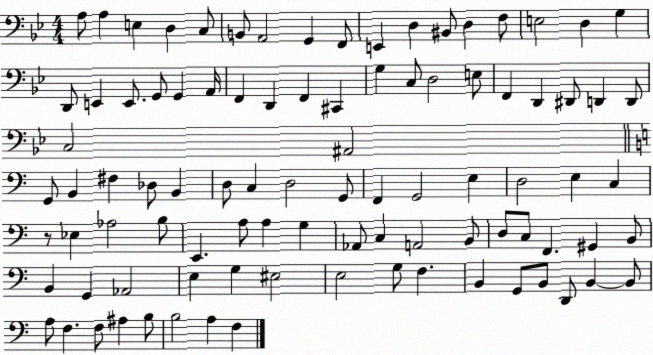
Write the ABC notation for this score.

X:1
T:
M:4/4
L:1/8
K:Bb clef=bass
A, A,2 =E,2 D,2 C, | =B,, A,,4 G,,2 F,, | =E,,2 D,2 ^B,, D,2 F, | =E,4 D,2 G,2 |
D,, =E,,2 =E,,3/2 G,, G,,2 A,,/2 | F,,2 D,,2 F,,2 ^C,,2 | G,2 C, D,4 =E, | F,,2 D,,2 ^D,, =D,,2 =D,, |
C,4 ^A,,4 ||
K:Am clef=bass
G,, B,,2 ^F,2 _D, B,,2 | D, C,2 D,4 G,, | F,,2 G,,4 E,2 | D,4 E,2 C,2 |
z _E,2 _A,4 B, | E,,3 A, A,2 G,2 | _A,, C,2 =A,,4 B,, | D, C, F,,3 ^G,,2 B,, |
B,,2 G,,2 _A,,4 | E,2 G,2 ^E,4 | E,4 G, F,3 | B,,2 G,, B,, D,, B,,2- B,, |
A, F,3 F, ^A,2 B, | B,4 A,2 F,2 |]